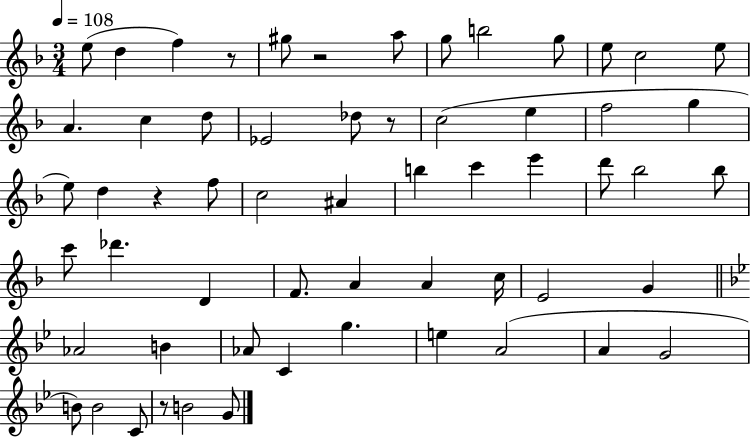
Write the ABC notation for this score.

X:1
T:
M:3/4
L:1/8
Q:1/4=108
K:F
(e d2 f2) z | ^g z4 a | g =b4 g | e c4 e |
A3 c2 d | _E4 _d z | (c4 e2 | f4 g2 |
e) d2 z2 f | c4 ^A2 | =b2 c'2 e'2 | d' b4 b |
c' _d'3 =D2 | F3/2 A2 A2 c/2 | E4 G2 ||
K:Bb
_A4 =B2 | _A C2 g3 | =e2 (A4 | A2 G4 |
=B) =B4 C | z =B4 G |]